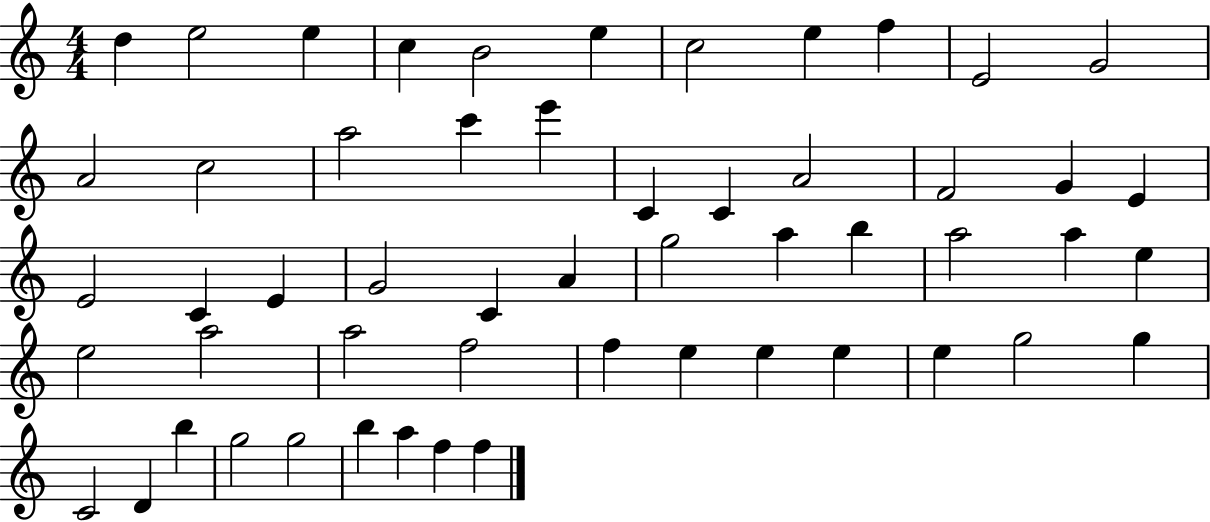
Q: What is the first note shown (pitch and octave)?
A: D5